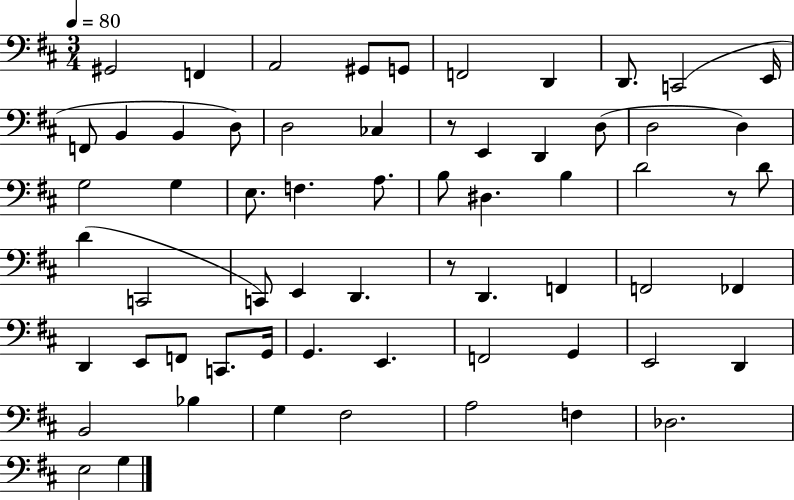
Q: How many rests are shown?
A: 3